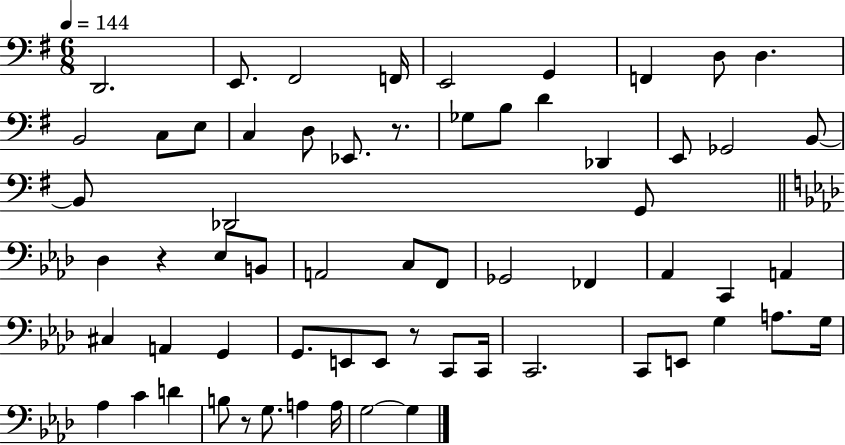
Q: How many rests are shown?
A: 4